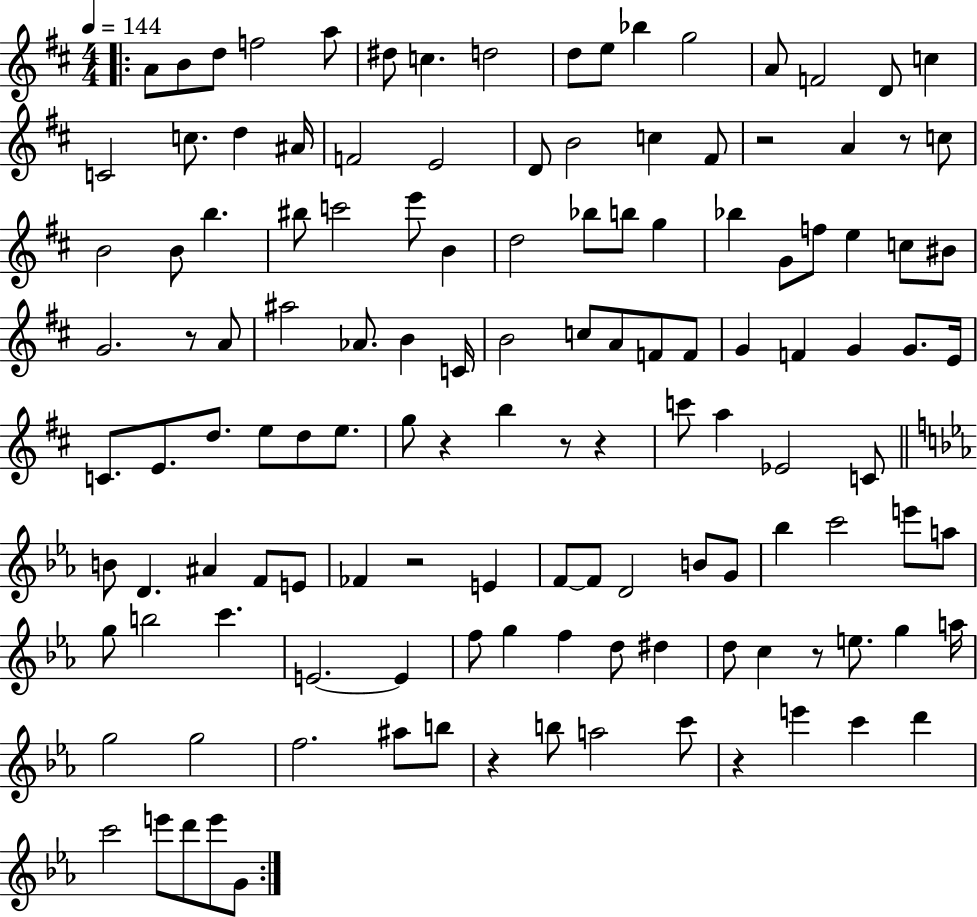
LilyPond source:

{
  \clef treble
  \numericTimeSignature
  \time 4/4
  \key d \major
  \tempo 4 = 144
  \repeat volta 2 { \bar ".|:" a'8 b'8 d''8 f''2 a''8 | dis''8 c''4. d''2 | d''8 e''8 bes''4 g''2 | a'8 f'2 d'8 c''4 | \break c'2 c''8. d''4 ais'16 | f'2 e'2 | d'8 b'2 c''4 fis'8 | r2 a'4 r8 c''8 | \break b'2 b'8 b''4. | bis''8 c'''2 e'''8 b'4 | d''2 bes''8 b''8 g''4 | bes''4 g'8 f''8 e''4 c''8 bis'8 | \break g'2. r8 a'8 | ais''2 aes'8. b'4 c'16 | b'2 c''8 a'8 f'8 f'8 | g'4 f'4 g'4 g'8. e'16 | \break c'8. e'8. d''8. e''8 d''8 e''8. | g''8 r4 b''4 r8 r4 | c'''8 a''4 ees'2 c'8 | \bar "||" \break \key ees \major b'8 d'4. ais'4 f'8 e'8 | fes'4 r2 e'4 | f'8~ f'8 d'2 b'8 g'8 | bes''4 c'''2 e'''8 a''8 | \break g''8 b''2 c'''4. | e'2.~ e'4 | f''8 g''4 f''4 d''8 dis''4 | d''8 c''4 r8 e''8. g''4 a''16 | \break g''2 g''2 | f''2. ais''8 b''8 | r4 b''8 a''2 c'''8 | r4 e'''4 c'''4 d'''4 | \break c'''2 e'''8 d'''8 e'''8 g'8 | }
}